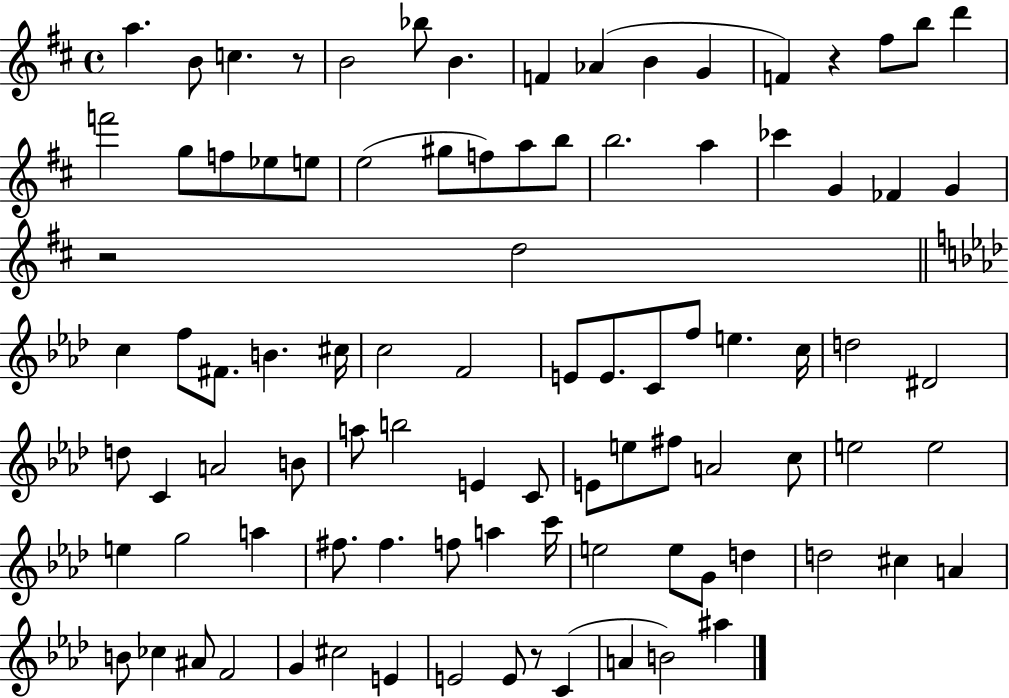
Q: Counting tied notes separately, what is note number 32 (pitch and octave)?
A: C5